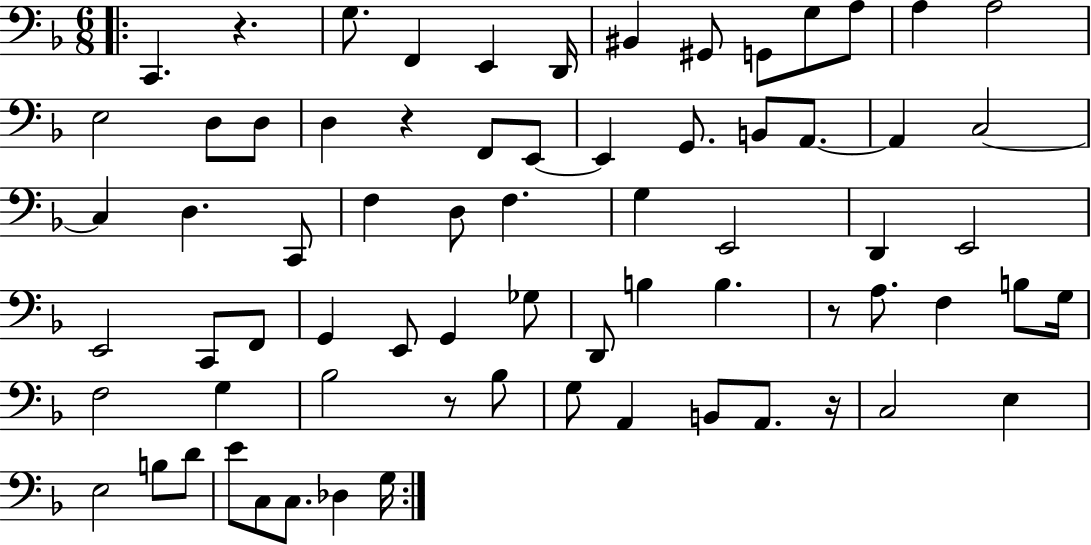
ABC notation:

X:1
T:
M:6/8
L:1/8
K:F clef=bass
|: C,,3 z3 | G,3/2 F,,2 E,,2 D,,/2 | ^B,,2 ^G,, =G,, =G, A, | A,2 A,4 |
E,4 D, D, | D,2 z2 F,, E,,- | E,,2 G,,3/2 =B,, A,,3/2- | A,,2 C,4- |
C,2 D,3 C,, | F,2 D, F,3 | G,2 E,,4 | D,,2 E,,4 |
E,,4 C,, F,, | G,,2 E,, G,,2 _G, | D,, =B,2 =B,3 | z A,3/2 F,2 =B, G,/2 |
F,4 G,2 | B,4 z B, | G, A,,2 =B,, A,,3/2 z/2 | C,4 E,2 |
E,4 =B, D | E C, C,3/2 _D,2 G,/2 :|